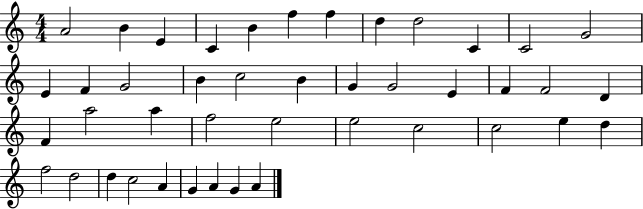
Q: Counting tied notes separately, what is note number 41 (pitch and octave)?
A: A4